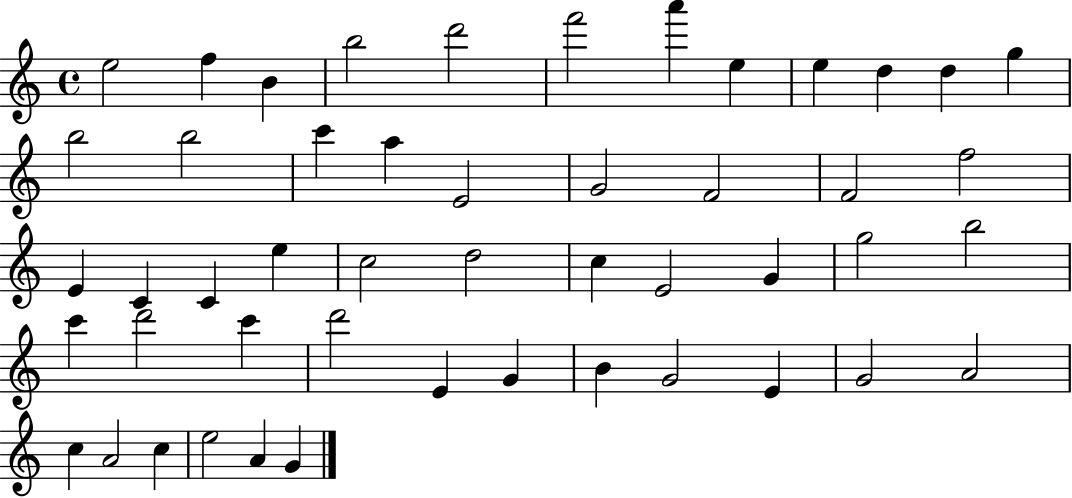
X:1
T:
M:C
L:1/8
K:C
e4 f2 B2 | b4 d'4 | f'4 a'2 e2 | e2 d2 d2 g2 |
b4 b4 | c'2 a2 E4 | G4 F4 | F4 f4 |
E2 C2 C2 e2 | c4 d4 | c2 E4 G2 | g4 b4 |
c'2 d'4 c'2 | d'4 E2 G2 | B2 G4 E2 | G4 A4 |
c2 A4 c2 | e4 A2 G2 |]